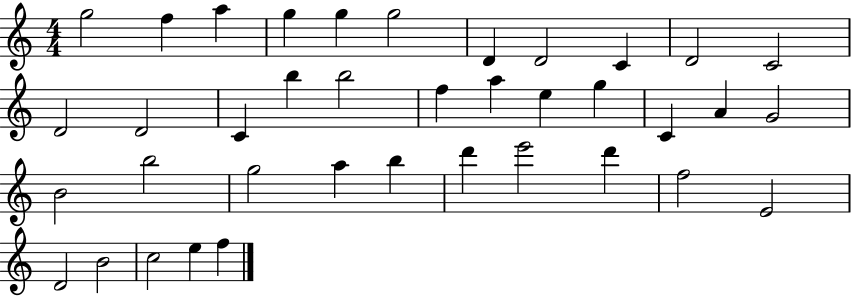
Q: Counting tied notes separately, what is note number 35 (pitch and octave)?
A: B4